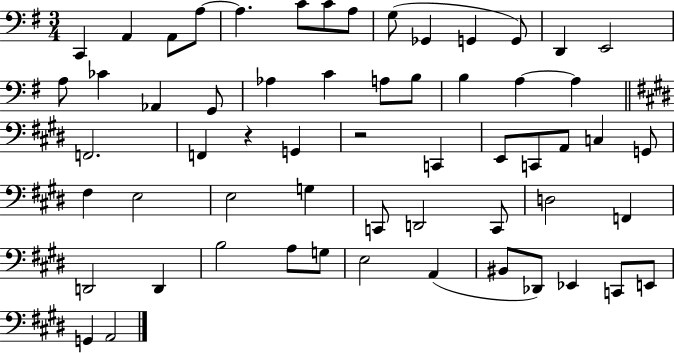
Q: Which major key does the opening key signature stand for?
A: G major